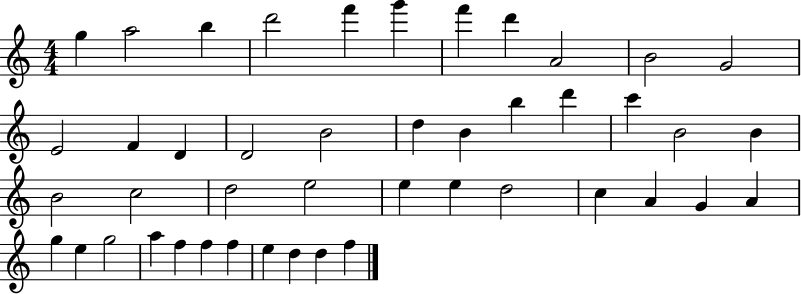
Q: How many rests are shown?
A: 0